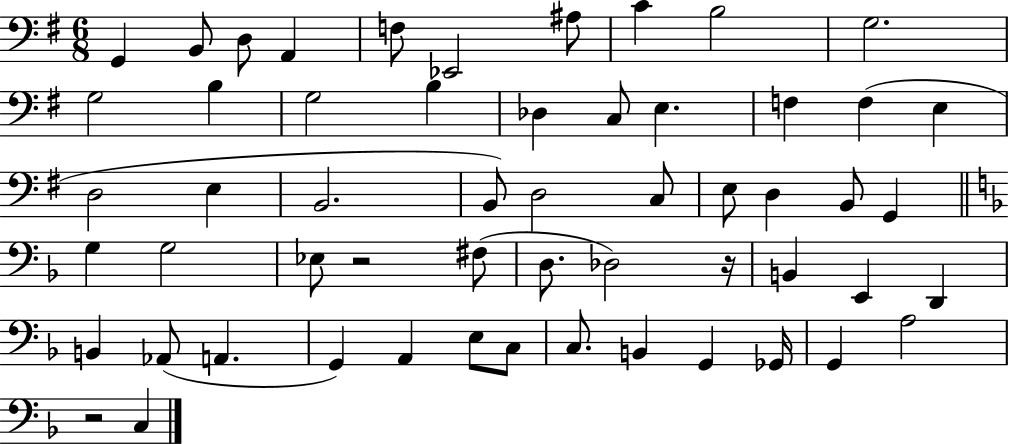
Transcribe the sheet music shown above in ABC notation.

X:1
T:
M:6/8
L:1/8
K:G clef=bass
G,,2 B,, D, A,,2 | =F, _E,,4 ^A, | C2 B,4 | G,6 |
G,4 B,2 | G,4 B,2 | _D,2 C, E,3 | =F,2 (=F,2 E,2 |
D,4 E,2 | B,,6 | B,,) D,4 C, | E, D,2 B,, G,,2 ||
K:Dm clef=bass
G,2 G,4 | _E, z4 (^F, | D,3/2 _D,4) z/2 | =B,,2 E,,2 D,,2 |
=B,,2 (_A,, =A,,3 | G,,2) A,,2 E, C, | C,3/2 =B,,2 G,,2 _G,,/2 | G,,2 A,4 |
z4 C,2 |]